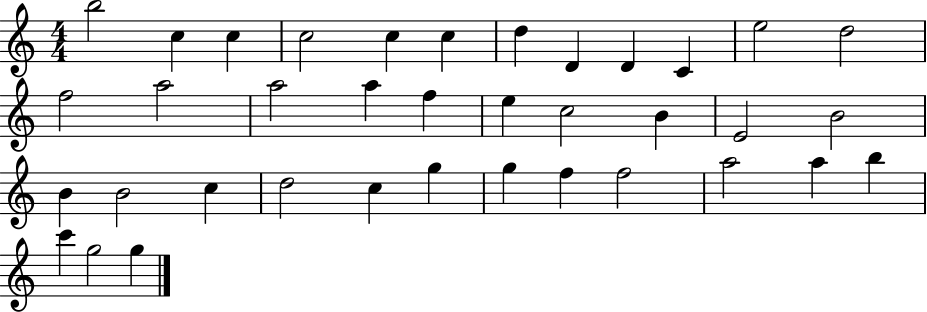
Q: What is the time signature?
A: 4/4